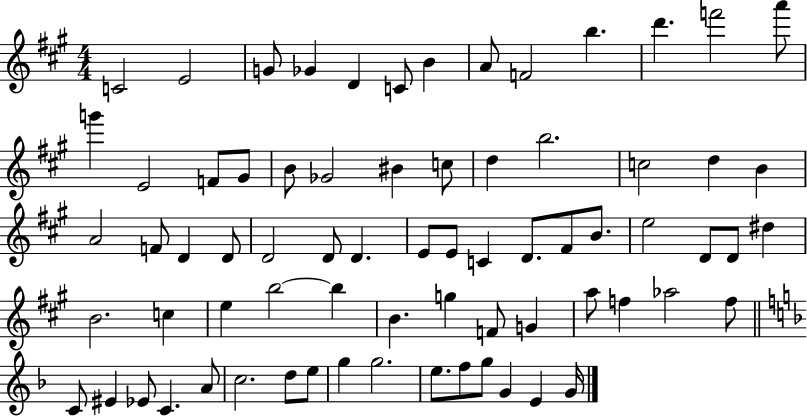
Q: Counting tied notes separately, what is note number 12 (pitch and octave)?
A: F6